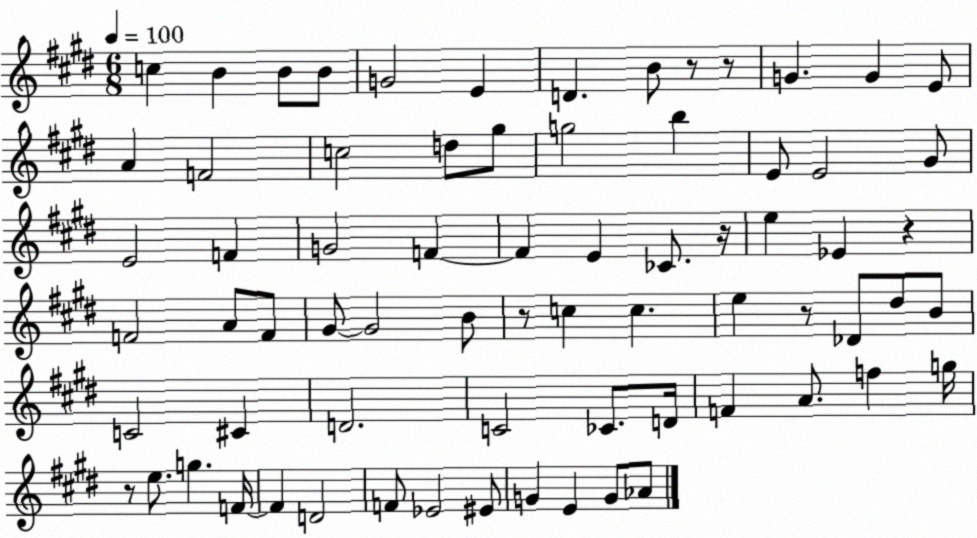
X:1
T:
M:6/8
L:1/8
Q:1/4=100
K:E
=c2 B2 B B | =G4 E2 | =D3 B z z | =G3 =G2 E |
A2 =F4 | =c4 =d g | =g4 b2 | E E4 G |
E4 =F2 | =G4 =F2- | =F2 E2 _C3/2 z/2 | e2 _E2 z2 |
=F4 A =F | G- G4 B | z =c2 =c3 | e2 z _D ^d B |
=C4 ^C2 | =D6 | =C4 _C3/2 =D/2 | =F2 A3/2 =f2 =g/2 |
z e3/2 =g3 =F/2- | =F2 =D4 | =F _E4 ^E | =G2 E2 =G _A |]